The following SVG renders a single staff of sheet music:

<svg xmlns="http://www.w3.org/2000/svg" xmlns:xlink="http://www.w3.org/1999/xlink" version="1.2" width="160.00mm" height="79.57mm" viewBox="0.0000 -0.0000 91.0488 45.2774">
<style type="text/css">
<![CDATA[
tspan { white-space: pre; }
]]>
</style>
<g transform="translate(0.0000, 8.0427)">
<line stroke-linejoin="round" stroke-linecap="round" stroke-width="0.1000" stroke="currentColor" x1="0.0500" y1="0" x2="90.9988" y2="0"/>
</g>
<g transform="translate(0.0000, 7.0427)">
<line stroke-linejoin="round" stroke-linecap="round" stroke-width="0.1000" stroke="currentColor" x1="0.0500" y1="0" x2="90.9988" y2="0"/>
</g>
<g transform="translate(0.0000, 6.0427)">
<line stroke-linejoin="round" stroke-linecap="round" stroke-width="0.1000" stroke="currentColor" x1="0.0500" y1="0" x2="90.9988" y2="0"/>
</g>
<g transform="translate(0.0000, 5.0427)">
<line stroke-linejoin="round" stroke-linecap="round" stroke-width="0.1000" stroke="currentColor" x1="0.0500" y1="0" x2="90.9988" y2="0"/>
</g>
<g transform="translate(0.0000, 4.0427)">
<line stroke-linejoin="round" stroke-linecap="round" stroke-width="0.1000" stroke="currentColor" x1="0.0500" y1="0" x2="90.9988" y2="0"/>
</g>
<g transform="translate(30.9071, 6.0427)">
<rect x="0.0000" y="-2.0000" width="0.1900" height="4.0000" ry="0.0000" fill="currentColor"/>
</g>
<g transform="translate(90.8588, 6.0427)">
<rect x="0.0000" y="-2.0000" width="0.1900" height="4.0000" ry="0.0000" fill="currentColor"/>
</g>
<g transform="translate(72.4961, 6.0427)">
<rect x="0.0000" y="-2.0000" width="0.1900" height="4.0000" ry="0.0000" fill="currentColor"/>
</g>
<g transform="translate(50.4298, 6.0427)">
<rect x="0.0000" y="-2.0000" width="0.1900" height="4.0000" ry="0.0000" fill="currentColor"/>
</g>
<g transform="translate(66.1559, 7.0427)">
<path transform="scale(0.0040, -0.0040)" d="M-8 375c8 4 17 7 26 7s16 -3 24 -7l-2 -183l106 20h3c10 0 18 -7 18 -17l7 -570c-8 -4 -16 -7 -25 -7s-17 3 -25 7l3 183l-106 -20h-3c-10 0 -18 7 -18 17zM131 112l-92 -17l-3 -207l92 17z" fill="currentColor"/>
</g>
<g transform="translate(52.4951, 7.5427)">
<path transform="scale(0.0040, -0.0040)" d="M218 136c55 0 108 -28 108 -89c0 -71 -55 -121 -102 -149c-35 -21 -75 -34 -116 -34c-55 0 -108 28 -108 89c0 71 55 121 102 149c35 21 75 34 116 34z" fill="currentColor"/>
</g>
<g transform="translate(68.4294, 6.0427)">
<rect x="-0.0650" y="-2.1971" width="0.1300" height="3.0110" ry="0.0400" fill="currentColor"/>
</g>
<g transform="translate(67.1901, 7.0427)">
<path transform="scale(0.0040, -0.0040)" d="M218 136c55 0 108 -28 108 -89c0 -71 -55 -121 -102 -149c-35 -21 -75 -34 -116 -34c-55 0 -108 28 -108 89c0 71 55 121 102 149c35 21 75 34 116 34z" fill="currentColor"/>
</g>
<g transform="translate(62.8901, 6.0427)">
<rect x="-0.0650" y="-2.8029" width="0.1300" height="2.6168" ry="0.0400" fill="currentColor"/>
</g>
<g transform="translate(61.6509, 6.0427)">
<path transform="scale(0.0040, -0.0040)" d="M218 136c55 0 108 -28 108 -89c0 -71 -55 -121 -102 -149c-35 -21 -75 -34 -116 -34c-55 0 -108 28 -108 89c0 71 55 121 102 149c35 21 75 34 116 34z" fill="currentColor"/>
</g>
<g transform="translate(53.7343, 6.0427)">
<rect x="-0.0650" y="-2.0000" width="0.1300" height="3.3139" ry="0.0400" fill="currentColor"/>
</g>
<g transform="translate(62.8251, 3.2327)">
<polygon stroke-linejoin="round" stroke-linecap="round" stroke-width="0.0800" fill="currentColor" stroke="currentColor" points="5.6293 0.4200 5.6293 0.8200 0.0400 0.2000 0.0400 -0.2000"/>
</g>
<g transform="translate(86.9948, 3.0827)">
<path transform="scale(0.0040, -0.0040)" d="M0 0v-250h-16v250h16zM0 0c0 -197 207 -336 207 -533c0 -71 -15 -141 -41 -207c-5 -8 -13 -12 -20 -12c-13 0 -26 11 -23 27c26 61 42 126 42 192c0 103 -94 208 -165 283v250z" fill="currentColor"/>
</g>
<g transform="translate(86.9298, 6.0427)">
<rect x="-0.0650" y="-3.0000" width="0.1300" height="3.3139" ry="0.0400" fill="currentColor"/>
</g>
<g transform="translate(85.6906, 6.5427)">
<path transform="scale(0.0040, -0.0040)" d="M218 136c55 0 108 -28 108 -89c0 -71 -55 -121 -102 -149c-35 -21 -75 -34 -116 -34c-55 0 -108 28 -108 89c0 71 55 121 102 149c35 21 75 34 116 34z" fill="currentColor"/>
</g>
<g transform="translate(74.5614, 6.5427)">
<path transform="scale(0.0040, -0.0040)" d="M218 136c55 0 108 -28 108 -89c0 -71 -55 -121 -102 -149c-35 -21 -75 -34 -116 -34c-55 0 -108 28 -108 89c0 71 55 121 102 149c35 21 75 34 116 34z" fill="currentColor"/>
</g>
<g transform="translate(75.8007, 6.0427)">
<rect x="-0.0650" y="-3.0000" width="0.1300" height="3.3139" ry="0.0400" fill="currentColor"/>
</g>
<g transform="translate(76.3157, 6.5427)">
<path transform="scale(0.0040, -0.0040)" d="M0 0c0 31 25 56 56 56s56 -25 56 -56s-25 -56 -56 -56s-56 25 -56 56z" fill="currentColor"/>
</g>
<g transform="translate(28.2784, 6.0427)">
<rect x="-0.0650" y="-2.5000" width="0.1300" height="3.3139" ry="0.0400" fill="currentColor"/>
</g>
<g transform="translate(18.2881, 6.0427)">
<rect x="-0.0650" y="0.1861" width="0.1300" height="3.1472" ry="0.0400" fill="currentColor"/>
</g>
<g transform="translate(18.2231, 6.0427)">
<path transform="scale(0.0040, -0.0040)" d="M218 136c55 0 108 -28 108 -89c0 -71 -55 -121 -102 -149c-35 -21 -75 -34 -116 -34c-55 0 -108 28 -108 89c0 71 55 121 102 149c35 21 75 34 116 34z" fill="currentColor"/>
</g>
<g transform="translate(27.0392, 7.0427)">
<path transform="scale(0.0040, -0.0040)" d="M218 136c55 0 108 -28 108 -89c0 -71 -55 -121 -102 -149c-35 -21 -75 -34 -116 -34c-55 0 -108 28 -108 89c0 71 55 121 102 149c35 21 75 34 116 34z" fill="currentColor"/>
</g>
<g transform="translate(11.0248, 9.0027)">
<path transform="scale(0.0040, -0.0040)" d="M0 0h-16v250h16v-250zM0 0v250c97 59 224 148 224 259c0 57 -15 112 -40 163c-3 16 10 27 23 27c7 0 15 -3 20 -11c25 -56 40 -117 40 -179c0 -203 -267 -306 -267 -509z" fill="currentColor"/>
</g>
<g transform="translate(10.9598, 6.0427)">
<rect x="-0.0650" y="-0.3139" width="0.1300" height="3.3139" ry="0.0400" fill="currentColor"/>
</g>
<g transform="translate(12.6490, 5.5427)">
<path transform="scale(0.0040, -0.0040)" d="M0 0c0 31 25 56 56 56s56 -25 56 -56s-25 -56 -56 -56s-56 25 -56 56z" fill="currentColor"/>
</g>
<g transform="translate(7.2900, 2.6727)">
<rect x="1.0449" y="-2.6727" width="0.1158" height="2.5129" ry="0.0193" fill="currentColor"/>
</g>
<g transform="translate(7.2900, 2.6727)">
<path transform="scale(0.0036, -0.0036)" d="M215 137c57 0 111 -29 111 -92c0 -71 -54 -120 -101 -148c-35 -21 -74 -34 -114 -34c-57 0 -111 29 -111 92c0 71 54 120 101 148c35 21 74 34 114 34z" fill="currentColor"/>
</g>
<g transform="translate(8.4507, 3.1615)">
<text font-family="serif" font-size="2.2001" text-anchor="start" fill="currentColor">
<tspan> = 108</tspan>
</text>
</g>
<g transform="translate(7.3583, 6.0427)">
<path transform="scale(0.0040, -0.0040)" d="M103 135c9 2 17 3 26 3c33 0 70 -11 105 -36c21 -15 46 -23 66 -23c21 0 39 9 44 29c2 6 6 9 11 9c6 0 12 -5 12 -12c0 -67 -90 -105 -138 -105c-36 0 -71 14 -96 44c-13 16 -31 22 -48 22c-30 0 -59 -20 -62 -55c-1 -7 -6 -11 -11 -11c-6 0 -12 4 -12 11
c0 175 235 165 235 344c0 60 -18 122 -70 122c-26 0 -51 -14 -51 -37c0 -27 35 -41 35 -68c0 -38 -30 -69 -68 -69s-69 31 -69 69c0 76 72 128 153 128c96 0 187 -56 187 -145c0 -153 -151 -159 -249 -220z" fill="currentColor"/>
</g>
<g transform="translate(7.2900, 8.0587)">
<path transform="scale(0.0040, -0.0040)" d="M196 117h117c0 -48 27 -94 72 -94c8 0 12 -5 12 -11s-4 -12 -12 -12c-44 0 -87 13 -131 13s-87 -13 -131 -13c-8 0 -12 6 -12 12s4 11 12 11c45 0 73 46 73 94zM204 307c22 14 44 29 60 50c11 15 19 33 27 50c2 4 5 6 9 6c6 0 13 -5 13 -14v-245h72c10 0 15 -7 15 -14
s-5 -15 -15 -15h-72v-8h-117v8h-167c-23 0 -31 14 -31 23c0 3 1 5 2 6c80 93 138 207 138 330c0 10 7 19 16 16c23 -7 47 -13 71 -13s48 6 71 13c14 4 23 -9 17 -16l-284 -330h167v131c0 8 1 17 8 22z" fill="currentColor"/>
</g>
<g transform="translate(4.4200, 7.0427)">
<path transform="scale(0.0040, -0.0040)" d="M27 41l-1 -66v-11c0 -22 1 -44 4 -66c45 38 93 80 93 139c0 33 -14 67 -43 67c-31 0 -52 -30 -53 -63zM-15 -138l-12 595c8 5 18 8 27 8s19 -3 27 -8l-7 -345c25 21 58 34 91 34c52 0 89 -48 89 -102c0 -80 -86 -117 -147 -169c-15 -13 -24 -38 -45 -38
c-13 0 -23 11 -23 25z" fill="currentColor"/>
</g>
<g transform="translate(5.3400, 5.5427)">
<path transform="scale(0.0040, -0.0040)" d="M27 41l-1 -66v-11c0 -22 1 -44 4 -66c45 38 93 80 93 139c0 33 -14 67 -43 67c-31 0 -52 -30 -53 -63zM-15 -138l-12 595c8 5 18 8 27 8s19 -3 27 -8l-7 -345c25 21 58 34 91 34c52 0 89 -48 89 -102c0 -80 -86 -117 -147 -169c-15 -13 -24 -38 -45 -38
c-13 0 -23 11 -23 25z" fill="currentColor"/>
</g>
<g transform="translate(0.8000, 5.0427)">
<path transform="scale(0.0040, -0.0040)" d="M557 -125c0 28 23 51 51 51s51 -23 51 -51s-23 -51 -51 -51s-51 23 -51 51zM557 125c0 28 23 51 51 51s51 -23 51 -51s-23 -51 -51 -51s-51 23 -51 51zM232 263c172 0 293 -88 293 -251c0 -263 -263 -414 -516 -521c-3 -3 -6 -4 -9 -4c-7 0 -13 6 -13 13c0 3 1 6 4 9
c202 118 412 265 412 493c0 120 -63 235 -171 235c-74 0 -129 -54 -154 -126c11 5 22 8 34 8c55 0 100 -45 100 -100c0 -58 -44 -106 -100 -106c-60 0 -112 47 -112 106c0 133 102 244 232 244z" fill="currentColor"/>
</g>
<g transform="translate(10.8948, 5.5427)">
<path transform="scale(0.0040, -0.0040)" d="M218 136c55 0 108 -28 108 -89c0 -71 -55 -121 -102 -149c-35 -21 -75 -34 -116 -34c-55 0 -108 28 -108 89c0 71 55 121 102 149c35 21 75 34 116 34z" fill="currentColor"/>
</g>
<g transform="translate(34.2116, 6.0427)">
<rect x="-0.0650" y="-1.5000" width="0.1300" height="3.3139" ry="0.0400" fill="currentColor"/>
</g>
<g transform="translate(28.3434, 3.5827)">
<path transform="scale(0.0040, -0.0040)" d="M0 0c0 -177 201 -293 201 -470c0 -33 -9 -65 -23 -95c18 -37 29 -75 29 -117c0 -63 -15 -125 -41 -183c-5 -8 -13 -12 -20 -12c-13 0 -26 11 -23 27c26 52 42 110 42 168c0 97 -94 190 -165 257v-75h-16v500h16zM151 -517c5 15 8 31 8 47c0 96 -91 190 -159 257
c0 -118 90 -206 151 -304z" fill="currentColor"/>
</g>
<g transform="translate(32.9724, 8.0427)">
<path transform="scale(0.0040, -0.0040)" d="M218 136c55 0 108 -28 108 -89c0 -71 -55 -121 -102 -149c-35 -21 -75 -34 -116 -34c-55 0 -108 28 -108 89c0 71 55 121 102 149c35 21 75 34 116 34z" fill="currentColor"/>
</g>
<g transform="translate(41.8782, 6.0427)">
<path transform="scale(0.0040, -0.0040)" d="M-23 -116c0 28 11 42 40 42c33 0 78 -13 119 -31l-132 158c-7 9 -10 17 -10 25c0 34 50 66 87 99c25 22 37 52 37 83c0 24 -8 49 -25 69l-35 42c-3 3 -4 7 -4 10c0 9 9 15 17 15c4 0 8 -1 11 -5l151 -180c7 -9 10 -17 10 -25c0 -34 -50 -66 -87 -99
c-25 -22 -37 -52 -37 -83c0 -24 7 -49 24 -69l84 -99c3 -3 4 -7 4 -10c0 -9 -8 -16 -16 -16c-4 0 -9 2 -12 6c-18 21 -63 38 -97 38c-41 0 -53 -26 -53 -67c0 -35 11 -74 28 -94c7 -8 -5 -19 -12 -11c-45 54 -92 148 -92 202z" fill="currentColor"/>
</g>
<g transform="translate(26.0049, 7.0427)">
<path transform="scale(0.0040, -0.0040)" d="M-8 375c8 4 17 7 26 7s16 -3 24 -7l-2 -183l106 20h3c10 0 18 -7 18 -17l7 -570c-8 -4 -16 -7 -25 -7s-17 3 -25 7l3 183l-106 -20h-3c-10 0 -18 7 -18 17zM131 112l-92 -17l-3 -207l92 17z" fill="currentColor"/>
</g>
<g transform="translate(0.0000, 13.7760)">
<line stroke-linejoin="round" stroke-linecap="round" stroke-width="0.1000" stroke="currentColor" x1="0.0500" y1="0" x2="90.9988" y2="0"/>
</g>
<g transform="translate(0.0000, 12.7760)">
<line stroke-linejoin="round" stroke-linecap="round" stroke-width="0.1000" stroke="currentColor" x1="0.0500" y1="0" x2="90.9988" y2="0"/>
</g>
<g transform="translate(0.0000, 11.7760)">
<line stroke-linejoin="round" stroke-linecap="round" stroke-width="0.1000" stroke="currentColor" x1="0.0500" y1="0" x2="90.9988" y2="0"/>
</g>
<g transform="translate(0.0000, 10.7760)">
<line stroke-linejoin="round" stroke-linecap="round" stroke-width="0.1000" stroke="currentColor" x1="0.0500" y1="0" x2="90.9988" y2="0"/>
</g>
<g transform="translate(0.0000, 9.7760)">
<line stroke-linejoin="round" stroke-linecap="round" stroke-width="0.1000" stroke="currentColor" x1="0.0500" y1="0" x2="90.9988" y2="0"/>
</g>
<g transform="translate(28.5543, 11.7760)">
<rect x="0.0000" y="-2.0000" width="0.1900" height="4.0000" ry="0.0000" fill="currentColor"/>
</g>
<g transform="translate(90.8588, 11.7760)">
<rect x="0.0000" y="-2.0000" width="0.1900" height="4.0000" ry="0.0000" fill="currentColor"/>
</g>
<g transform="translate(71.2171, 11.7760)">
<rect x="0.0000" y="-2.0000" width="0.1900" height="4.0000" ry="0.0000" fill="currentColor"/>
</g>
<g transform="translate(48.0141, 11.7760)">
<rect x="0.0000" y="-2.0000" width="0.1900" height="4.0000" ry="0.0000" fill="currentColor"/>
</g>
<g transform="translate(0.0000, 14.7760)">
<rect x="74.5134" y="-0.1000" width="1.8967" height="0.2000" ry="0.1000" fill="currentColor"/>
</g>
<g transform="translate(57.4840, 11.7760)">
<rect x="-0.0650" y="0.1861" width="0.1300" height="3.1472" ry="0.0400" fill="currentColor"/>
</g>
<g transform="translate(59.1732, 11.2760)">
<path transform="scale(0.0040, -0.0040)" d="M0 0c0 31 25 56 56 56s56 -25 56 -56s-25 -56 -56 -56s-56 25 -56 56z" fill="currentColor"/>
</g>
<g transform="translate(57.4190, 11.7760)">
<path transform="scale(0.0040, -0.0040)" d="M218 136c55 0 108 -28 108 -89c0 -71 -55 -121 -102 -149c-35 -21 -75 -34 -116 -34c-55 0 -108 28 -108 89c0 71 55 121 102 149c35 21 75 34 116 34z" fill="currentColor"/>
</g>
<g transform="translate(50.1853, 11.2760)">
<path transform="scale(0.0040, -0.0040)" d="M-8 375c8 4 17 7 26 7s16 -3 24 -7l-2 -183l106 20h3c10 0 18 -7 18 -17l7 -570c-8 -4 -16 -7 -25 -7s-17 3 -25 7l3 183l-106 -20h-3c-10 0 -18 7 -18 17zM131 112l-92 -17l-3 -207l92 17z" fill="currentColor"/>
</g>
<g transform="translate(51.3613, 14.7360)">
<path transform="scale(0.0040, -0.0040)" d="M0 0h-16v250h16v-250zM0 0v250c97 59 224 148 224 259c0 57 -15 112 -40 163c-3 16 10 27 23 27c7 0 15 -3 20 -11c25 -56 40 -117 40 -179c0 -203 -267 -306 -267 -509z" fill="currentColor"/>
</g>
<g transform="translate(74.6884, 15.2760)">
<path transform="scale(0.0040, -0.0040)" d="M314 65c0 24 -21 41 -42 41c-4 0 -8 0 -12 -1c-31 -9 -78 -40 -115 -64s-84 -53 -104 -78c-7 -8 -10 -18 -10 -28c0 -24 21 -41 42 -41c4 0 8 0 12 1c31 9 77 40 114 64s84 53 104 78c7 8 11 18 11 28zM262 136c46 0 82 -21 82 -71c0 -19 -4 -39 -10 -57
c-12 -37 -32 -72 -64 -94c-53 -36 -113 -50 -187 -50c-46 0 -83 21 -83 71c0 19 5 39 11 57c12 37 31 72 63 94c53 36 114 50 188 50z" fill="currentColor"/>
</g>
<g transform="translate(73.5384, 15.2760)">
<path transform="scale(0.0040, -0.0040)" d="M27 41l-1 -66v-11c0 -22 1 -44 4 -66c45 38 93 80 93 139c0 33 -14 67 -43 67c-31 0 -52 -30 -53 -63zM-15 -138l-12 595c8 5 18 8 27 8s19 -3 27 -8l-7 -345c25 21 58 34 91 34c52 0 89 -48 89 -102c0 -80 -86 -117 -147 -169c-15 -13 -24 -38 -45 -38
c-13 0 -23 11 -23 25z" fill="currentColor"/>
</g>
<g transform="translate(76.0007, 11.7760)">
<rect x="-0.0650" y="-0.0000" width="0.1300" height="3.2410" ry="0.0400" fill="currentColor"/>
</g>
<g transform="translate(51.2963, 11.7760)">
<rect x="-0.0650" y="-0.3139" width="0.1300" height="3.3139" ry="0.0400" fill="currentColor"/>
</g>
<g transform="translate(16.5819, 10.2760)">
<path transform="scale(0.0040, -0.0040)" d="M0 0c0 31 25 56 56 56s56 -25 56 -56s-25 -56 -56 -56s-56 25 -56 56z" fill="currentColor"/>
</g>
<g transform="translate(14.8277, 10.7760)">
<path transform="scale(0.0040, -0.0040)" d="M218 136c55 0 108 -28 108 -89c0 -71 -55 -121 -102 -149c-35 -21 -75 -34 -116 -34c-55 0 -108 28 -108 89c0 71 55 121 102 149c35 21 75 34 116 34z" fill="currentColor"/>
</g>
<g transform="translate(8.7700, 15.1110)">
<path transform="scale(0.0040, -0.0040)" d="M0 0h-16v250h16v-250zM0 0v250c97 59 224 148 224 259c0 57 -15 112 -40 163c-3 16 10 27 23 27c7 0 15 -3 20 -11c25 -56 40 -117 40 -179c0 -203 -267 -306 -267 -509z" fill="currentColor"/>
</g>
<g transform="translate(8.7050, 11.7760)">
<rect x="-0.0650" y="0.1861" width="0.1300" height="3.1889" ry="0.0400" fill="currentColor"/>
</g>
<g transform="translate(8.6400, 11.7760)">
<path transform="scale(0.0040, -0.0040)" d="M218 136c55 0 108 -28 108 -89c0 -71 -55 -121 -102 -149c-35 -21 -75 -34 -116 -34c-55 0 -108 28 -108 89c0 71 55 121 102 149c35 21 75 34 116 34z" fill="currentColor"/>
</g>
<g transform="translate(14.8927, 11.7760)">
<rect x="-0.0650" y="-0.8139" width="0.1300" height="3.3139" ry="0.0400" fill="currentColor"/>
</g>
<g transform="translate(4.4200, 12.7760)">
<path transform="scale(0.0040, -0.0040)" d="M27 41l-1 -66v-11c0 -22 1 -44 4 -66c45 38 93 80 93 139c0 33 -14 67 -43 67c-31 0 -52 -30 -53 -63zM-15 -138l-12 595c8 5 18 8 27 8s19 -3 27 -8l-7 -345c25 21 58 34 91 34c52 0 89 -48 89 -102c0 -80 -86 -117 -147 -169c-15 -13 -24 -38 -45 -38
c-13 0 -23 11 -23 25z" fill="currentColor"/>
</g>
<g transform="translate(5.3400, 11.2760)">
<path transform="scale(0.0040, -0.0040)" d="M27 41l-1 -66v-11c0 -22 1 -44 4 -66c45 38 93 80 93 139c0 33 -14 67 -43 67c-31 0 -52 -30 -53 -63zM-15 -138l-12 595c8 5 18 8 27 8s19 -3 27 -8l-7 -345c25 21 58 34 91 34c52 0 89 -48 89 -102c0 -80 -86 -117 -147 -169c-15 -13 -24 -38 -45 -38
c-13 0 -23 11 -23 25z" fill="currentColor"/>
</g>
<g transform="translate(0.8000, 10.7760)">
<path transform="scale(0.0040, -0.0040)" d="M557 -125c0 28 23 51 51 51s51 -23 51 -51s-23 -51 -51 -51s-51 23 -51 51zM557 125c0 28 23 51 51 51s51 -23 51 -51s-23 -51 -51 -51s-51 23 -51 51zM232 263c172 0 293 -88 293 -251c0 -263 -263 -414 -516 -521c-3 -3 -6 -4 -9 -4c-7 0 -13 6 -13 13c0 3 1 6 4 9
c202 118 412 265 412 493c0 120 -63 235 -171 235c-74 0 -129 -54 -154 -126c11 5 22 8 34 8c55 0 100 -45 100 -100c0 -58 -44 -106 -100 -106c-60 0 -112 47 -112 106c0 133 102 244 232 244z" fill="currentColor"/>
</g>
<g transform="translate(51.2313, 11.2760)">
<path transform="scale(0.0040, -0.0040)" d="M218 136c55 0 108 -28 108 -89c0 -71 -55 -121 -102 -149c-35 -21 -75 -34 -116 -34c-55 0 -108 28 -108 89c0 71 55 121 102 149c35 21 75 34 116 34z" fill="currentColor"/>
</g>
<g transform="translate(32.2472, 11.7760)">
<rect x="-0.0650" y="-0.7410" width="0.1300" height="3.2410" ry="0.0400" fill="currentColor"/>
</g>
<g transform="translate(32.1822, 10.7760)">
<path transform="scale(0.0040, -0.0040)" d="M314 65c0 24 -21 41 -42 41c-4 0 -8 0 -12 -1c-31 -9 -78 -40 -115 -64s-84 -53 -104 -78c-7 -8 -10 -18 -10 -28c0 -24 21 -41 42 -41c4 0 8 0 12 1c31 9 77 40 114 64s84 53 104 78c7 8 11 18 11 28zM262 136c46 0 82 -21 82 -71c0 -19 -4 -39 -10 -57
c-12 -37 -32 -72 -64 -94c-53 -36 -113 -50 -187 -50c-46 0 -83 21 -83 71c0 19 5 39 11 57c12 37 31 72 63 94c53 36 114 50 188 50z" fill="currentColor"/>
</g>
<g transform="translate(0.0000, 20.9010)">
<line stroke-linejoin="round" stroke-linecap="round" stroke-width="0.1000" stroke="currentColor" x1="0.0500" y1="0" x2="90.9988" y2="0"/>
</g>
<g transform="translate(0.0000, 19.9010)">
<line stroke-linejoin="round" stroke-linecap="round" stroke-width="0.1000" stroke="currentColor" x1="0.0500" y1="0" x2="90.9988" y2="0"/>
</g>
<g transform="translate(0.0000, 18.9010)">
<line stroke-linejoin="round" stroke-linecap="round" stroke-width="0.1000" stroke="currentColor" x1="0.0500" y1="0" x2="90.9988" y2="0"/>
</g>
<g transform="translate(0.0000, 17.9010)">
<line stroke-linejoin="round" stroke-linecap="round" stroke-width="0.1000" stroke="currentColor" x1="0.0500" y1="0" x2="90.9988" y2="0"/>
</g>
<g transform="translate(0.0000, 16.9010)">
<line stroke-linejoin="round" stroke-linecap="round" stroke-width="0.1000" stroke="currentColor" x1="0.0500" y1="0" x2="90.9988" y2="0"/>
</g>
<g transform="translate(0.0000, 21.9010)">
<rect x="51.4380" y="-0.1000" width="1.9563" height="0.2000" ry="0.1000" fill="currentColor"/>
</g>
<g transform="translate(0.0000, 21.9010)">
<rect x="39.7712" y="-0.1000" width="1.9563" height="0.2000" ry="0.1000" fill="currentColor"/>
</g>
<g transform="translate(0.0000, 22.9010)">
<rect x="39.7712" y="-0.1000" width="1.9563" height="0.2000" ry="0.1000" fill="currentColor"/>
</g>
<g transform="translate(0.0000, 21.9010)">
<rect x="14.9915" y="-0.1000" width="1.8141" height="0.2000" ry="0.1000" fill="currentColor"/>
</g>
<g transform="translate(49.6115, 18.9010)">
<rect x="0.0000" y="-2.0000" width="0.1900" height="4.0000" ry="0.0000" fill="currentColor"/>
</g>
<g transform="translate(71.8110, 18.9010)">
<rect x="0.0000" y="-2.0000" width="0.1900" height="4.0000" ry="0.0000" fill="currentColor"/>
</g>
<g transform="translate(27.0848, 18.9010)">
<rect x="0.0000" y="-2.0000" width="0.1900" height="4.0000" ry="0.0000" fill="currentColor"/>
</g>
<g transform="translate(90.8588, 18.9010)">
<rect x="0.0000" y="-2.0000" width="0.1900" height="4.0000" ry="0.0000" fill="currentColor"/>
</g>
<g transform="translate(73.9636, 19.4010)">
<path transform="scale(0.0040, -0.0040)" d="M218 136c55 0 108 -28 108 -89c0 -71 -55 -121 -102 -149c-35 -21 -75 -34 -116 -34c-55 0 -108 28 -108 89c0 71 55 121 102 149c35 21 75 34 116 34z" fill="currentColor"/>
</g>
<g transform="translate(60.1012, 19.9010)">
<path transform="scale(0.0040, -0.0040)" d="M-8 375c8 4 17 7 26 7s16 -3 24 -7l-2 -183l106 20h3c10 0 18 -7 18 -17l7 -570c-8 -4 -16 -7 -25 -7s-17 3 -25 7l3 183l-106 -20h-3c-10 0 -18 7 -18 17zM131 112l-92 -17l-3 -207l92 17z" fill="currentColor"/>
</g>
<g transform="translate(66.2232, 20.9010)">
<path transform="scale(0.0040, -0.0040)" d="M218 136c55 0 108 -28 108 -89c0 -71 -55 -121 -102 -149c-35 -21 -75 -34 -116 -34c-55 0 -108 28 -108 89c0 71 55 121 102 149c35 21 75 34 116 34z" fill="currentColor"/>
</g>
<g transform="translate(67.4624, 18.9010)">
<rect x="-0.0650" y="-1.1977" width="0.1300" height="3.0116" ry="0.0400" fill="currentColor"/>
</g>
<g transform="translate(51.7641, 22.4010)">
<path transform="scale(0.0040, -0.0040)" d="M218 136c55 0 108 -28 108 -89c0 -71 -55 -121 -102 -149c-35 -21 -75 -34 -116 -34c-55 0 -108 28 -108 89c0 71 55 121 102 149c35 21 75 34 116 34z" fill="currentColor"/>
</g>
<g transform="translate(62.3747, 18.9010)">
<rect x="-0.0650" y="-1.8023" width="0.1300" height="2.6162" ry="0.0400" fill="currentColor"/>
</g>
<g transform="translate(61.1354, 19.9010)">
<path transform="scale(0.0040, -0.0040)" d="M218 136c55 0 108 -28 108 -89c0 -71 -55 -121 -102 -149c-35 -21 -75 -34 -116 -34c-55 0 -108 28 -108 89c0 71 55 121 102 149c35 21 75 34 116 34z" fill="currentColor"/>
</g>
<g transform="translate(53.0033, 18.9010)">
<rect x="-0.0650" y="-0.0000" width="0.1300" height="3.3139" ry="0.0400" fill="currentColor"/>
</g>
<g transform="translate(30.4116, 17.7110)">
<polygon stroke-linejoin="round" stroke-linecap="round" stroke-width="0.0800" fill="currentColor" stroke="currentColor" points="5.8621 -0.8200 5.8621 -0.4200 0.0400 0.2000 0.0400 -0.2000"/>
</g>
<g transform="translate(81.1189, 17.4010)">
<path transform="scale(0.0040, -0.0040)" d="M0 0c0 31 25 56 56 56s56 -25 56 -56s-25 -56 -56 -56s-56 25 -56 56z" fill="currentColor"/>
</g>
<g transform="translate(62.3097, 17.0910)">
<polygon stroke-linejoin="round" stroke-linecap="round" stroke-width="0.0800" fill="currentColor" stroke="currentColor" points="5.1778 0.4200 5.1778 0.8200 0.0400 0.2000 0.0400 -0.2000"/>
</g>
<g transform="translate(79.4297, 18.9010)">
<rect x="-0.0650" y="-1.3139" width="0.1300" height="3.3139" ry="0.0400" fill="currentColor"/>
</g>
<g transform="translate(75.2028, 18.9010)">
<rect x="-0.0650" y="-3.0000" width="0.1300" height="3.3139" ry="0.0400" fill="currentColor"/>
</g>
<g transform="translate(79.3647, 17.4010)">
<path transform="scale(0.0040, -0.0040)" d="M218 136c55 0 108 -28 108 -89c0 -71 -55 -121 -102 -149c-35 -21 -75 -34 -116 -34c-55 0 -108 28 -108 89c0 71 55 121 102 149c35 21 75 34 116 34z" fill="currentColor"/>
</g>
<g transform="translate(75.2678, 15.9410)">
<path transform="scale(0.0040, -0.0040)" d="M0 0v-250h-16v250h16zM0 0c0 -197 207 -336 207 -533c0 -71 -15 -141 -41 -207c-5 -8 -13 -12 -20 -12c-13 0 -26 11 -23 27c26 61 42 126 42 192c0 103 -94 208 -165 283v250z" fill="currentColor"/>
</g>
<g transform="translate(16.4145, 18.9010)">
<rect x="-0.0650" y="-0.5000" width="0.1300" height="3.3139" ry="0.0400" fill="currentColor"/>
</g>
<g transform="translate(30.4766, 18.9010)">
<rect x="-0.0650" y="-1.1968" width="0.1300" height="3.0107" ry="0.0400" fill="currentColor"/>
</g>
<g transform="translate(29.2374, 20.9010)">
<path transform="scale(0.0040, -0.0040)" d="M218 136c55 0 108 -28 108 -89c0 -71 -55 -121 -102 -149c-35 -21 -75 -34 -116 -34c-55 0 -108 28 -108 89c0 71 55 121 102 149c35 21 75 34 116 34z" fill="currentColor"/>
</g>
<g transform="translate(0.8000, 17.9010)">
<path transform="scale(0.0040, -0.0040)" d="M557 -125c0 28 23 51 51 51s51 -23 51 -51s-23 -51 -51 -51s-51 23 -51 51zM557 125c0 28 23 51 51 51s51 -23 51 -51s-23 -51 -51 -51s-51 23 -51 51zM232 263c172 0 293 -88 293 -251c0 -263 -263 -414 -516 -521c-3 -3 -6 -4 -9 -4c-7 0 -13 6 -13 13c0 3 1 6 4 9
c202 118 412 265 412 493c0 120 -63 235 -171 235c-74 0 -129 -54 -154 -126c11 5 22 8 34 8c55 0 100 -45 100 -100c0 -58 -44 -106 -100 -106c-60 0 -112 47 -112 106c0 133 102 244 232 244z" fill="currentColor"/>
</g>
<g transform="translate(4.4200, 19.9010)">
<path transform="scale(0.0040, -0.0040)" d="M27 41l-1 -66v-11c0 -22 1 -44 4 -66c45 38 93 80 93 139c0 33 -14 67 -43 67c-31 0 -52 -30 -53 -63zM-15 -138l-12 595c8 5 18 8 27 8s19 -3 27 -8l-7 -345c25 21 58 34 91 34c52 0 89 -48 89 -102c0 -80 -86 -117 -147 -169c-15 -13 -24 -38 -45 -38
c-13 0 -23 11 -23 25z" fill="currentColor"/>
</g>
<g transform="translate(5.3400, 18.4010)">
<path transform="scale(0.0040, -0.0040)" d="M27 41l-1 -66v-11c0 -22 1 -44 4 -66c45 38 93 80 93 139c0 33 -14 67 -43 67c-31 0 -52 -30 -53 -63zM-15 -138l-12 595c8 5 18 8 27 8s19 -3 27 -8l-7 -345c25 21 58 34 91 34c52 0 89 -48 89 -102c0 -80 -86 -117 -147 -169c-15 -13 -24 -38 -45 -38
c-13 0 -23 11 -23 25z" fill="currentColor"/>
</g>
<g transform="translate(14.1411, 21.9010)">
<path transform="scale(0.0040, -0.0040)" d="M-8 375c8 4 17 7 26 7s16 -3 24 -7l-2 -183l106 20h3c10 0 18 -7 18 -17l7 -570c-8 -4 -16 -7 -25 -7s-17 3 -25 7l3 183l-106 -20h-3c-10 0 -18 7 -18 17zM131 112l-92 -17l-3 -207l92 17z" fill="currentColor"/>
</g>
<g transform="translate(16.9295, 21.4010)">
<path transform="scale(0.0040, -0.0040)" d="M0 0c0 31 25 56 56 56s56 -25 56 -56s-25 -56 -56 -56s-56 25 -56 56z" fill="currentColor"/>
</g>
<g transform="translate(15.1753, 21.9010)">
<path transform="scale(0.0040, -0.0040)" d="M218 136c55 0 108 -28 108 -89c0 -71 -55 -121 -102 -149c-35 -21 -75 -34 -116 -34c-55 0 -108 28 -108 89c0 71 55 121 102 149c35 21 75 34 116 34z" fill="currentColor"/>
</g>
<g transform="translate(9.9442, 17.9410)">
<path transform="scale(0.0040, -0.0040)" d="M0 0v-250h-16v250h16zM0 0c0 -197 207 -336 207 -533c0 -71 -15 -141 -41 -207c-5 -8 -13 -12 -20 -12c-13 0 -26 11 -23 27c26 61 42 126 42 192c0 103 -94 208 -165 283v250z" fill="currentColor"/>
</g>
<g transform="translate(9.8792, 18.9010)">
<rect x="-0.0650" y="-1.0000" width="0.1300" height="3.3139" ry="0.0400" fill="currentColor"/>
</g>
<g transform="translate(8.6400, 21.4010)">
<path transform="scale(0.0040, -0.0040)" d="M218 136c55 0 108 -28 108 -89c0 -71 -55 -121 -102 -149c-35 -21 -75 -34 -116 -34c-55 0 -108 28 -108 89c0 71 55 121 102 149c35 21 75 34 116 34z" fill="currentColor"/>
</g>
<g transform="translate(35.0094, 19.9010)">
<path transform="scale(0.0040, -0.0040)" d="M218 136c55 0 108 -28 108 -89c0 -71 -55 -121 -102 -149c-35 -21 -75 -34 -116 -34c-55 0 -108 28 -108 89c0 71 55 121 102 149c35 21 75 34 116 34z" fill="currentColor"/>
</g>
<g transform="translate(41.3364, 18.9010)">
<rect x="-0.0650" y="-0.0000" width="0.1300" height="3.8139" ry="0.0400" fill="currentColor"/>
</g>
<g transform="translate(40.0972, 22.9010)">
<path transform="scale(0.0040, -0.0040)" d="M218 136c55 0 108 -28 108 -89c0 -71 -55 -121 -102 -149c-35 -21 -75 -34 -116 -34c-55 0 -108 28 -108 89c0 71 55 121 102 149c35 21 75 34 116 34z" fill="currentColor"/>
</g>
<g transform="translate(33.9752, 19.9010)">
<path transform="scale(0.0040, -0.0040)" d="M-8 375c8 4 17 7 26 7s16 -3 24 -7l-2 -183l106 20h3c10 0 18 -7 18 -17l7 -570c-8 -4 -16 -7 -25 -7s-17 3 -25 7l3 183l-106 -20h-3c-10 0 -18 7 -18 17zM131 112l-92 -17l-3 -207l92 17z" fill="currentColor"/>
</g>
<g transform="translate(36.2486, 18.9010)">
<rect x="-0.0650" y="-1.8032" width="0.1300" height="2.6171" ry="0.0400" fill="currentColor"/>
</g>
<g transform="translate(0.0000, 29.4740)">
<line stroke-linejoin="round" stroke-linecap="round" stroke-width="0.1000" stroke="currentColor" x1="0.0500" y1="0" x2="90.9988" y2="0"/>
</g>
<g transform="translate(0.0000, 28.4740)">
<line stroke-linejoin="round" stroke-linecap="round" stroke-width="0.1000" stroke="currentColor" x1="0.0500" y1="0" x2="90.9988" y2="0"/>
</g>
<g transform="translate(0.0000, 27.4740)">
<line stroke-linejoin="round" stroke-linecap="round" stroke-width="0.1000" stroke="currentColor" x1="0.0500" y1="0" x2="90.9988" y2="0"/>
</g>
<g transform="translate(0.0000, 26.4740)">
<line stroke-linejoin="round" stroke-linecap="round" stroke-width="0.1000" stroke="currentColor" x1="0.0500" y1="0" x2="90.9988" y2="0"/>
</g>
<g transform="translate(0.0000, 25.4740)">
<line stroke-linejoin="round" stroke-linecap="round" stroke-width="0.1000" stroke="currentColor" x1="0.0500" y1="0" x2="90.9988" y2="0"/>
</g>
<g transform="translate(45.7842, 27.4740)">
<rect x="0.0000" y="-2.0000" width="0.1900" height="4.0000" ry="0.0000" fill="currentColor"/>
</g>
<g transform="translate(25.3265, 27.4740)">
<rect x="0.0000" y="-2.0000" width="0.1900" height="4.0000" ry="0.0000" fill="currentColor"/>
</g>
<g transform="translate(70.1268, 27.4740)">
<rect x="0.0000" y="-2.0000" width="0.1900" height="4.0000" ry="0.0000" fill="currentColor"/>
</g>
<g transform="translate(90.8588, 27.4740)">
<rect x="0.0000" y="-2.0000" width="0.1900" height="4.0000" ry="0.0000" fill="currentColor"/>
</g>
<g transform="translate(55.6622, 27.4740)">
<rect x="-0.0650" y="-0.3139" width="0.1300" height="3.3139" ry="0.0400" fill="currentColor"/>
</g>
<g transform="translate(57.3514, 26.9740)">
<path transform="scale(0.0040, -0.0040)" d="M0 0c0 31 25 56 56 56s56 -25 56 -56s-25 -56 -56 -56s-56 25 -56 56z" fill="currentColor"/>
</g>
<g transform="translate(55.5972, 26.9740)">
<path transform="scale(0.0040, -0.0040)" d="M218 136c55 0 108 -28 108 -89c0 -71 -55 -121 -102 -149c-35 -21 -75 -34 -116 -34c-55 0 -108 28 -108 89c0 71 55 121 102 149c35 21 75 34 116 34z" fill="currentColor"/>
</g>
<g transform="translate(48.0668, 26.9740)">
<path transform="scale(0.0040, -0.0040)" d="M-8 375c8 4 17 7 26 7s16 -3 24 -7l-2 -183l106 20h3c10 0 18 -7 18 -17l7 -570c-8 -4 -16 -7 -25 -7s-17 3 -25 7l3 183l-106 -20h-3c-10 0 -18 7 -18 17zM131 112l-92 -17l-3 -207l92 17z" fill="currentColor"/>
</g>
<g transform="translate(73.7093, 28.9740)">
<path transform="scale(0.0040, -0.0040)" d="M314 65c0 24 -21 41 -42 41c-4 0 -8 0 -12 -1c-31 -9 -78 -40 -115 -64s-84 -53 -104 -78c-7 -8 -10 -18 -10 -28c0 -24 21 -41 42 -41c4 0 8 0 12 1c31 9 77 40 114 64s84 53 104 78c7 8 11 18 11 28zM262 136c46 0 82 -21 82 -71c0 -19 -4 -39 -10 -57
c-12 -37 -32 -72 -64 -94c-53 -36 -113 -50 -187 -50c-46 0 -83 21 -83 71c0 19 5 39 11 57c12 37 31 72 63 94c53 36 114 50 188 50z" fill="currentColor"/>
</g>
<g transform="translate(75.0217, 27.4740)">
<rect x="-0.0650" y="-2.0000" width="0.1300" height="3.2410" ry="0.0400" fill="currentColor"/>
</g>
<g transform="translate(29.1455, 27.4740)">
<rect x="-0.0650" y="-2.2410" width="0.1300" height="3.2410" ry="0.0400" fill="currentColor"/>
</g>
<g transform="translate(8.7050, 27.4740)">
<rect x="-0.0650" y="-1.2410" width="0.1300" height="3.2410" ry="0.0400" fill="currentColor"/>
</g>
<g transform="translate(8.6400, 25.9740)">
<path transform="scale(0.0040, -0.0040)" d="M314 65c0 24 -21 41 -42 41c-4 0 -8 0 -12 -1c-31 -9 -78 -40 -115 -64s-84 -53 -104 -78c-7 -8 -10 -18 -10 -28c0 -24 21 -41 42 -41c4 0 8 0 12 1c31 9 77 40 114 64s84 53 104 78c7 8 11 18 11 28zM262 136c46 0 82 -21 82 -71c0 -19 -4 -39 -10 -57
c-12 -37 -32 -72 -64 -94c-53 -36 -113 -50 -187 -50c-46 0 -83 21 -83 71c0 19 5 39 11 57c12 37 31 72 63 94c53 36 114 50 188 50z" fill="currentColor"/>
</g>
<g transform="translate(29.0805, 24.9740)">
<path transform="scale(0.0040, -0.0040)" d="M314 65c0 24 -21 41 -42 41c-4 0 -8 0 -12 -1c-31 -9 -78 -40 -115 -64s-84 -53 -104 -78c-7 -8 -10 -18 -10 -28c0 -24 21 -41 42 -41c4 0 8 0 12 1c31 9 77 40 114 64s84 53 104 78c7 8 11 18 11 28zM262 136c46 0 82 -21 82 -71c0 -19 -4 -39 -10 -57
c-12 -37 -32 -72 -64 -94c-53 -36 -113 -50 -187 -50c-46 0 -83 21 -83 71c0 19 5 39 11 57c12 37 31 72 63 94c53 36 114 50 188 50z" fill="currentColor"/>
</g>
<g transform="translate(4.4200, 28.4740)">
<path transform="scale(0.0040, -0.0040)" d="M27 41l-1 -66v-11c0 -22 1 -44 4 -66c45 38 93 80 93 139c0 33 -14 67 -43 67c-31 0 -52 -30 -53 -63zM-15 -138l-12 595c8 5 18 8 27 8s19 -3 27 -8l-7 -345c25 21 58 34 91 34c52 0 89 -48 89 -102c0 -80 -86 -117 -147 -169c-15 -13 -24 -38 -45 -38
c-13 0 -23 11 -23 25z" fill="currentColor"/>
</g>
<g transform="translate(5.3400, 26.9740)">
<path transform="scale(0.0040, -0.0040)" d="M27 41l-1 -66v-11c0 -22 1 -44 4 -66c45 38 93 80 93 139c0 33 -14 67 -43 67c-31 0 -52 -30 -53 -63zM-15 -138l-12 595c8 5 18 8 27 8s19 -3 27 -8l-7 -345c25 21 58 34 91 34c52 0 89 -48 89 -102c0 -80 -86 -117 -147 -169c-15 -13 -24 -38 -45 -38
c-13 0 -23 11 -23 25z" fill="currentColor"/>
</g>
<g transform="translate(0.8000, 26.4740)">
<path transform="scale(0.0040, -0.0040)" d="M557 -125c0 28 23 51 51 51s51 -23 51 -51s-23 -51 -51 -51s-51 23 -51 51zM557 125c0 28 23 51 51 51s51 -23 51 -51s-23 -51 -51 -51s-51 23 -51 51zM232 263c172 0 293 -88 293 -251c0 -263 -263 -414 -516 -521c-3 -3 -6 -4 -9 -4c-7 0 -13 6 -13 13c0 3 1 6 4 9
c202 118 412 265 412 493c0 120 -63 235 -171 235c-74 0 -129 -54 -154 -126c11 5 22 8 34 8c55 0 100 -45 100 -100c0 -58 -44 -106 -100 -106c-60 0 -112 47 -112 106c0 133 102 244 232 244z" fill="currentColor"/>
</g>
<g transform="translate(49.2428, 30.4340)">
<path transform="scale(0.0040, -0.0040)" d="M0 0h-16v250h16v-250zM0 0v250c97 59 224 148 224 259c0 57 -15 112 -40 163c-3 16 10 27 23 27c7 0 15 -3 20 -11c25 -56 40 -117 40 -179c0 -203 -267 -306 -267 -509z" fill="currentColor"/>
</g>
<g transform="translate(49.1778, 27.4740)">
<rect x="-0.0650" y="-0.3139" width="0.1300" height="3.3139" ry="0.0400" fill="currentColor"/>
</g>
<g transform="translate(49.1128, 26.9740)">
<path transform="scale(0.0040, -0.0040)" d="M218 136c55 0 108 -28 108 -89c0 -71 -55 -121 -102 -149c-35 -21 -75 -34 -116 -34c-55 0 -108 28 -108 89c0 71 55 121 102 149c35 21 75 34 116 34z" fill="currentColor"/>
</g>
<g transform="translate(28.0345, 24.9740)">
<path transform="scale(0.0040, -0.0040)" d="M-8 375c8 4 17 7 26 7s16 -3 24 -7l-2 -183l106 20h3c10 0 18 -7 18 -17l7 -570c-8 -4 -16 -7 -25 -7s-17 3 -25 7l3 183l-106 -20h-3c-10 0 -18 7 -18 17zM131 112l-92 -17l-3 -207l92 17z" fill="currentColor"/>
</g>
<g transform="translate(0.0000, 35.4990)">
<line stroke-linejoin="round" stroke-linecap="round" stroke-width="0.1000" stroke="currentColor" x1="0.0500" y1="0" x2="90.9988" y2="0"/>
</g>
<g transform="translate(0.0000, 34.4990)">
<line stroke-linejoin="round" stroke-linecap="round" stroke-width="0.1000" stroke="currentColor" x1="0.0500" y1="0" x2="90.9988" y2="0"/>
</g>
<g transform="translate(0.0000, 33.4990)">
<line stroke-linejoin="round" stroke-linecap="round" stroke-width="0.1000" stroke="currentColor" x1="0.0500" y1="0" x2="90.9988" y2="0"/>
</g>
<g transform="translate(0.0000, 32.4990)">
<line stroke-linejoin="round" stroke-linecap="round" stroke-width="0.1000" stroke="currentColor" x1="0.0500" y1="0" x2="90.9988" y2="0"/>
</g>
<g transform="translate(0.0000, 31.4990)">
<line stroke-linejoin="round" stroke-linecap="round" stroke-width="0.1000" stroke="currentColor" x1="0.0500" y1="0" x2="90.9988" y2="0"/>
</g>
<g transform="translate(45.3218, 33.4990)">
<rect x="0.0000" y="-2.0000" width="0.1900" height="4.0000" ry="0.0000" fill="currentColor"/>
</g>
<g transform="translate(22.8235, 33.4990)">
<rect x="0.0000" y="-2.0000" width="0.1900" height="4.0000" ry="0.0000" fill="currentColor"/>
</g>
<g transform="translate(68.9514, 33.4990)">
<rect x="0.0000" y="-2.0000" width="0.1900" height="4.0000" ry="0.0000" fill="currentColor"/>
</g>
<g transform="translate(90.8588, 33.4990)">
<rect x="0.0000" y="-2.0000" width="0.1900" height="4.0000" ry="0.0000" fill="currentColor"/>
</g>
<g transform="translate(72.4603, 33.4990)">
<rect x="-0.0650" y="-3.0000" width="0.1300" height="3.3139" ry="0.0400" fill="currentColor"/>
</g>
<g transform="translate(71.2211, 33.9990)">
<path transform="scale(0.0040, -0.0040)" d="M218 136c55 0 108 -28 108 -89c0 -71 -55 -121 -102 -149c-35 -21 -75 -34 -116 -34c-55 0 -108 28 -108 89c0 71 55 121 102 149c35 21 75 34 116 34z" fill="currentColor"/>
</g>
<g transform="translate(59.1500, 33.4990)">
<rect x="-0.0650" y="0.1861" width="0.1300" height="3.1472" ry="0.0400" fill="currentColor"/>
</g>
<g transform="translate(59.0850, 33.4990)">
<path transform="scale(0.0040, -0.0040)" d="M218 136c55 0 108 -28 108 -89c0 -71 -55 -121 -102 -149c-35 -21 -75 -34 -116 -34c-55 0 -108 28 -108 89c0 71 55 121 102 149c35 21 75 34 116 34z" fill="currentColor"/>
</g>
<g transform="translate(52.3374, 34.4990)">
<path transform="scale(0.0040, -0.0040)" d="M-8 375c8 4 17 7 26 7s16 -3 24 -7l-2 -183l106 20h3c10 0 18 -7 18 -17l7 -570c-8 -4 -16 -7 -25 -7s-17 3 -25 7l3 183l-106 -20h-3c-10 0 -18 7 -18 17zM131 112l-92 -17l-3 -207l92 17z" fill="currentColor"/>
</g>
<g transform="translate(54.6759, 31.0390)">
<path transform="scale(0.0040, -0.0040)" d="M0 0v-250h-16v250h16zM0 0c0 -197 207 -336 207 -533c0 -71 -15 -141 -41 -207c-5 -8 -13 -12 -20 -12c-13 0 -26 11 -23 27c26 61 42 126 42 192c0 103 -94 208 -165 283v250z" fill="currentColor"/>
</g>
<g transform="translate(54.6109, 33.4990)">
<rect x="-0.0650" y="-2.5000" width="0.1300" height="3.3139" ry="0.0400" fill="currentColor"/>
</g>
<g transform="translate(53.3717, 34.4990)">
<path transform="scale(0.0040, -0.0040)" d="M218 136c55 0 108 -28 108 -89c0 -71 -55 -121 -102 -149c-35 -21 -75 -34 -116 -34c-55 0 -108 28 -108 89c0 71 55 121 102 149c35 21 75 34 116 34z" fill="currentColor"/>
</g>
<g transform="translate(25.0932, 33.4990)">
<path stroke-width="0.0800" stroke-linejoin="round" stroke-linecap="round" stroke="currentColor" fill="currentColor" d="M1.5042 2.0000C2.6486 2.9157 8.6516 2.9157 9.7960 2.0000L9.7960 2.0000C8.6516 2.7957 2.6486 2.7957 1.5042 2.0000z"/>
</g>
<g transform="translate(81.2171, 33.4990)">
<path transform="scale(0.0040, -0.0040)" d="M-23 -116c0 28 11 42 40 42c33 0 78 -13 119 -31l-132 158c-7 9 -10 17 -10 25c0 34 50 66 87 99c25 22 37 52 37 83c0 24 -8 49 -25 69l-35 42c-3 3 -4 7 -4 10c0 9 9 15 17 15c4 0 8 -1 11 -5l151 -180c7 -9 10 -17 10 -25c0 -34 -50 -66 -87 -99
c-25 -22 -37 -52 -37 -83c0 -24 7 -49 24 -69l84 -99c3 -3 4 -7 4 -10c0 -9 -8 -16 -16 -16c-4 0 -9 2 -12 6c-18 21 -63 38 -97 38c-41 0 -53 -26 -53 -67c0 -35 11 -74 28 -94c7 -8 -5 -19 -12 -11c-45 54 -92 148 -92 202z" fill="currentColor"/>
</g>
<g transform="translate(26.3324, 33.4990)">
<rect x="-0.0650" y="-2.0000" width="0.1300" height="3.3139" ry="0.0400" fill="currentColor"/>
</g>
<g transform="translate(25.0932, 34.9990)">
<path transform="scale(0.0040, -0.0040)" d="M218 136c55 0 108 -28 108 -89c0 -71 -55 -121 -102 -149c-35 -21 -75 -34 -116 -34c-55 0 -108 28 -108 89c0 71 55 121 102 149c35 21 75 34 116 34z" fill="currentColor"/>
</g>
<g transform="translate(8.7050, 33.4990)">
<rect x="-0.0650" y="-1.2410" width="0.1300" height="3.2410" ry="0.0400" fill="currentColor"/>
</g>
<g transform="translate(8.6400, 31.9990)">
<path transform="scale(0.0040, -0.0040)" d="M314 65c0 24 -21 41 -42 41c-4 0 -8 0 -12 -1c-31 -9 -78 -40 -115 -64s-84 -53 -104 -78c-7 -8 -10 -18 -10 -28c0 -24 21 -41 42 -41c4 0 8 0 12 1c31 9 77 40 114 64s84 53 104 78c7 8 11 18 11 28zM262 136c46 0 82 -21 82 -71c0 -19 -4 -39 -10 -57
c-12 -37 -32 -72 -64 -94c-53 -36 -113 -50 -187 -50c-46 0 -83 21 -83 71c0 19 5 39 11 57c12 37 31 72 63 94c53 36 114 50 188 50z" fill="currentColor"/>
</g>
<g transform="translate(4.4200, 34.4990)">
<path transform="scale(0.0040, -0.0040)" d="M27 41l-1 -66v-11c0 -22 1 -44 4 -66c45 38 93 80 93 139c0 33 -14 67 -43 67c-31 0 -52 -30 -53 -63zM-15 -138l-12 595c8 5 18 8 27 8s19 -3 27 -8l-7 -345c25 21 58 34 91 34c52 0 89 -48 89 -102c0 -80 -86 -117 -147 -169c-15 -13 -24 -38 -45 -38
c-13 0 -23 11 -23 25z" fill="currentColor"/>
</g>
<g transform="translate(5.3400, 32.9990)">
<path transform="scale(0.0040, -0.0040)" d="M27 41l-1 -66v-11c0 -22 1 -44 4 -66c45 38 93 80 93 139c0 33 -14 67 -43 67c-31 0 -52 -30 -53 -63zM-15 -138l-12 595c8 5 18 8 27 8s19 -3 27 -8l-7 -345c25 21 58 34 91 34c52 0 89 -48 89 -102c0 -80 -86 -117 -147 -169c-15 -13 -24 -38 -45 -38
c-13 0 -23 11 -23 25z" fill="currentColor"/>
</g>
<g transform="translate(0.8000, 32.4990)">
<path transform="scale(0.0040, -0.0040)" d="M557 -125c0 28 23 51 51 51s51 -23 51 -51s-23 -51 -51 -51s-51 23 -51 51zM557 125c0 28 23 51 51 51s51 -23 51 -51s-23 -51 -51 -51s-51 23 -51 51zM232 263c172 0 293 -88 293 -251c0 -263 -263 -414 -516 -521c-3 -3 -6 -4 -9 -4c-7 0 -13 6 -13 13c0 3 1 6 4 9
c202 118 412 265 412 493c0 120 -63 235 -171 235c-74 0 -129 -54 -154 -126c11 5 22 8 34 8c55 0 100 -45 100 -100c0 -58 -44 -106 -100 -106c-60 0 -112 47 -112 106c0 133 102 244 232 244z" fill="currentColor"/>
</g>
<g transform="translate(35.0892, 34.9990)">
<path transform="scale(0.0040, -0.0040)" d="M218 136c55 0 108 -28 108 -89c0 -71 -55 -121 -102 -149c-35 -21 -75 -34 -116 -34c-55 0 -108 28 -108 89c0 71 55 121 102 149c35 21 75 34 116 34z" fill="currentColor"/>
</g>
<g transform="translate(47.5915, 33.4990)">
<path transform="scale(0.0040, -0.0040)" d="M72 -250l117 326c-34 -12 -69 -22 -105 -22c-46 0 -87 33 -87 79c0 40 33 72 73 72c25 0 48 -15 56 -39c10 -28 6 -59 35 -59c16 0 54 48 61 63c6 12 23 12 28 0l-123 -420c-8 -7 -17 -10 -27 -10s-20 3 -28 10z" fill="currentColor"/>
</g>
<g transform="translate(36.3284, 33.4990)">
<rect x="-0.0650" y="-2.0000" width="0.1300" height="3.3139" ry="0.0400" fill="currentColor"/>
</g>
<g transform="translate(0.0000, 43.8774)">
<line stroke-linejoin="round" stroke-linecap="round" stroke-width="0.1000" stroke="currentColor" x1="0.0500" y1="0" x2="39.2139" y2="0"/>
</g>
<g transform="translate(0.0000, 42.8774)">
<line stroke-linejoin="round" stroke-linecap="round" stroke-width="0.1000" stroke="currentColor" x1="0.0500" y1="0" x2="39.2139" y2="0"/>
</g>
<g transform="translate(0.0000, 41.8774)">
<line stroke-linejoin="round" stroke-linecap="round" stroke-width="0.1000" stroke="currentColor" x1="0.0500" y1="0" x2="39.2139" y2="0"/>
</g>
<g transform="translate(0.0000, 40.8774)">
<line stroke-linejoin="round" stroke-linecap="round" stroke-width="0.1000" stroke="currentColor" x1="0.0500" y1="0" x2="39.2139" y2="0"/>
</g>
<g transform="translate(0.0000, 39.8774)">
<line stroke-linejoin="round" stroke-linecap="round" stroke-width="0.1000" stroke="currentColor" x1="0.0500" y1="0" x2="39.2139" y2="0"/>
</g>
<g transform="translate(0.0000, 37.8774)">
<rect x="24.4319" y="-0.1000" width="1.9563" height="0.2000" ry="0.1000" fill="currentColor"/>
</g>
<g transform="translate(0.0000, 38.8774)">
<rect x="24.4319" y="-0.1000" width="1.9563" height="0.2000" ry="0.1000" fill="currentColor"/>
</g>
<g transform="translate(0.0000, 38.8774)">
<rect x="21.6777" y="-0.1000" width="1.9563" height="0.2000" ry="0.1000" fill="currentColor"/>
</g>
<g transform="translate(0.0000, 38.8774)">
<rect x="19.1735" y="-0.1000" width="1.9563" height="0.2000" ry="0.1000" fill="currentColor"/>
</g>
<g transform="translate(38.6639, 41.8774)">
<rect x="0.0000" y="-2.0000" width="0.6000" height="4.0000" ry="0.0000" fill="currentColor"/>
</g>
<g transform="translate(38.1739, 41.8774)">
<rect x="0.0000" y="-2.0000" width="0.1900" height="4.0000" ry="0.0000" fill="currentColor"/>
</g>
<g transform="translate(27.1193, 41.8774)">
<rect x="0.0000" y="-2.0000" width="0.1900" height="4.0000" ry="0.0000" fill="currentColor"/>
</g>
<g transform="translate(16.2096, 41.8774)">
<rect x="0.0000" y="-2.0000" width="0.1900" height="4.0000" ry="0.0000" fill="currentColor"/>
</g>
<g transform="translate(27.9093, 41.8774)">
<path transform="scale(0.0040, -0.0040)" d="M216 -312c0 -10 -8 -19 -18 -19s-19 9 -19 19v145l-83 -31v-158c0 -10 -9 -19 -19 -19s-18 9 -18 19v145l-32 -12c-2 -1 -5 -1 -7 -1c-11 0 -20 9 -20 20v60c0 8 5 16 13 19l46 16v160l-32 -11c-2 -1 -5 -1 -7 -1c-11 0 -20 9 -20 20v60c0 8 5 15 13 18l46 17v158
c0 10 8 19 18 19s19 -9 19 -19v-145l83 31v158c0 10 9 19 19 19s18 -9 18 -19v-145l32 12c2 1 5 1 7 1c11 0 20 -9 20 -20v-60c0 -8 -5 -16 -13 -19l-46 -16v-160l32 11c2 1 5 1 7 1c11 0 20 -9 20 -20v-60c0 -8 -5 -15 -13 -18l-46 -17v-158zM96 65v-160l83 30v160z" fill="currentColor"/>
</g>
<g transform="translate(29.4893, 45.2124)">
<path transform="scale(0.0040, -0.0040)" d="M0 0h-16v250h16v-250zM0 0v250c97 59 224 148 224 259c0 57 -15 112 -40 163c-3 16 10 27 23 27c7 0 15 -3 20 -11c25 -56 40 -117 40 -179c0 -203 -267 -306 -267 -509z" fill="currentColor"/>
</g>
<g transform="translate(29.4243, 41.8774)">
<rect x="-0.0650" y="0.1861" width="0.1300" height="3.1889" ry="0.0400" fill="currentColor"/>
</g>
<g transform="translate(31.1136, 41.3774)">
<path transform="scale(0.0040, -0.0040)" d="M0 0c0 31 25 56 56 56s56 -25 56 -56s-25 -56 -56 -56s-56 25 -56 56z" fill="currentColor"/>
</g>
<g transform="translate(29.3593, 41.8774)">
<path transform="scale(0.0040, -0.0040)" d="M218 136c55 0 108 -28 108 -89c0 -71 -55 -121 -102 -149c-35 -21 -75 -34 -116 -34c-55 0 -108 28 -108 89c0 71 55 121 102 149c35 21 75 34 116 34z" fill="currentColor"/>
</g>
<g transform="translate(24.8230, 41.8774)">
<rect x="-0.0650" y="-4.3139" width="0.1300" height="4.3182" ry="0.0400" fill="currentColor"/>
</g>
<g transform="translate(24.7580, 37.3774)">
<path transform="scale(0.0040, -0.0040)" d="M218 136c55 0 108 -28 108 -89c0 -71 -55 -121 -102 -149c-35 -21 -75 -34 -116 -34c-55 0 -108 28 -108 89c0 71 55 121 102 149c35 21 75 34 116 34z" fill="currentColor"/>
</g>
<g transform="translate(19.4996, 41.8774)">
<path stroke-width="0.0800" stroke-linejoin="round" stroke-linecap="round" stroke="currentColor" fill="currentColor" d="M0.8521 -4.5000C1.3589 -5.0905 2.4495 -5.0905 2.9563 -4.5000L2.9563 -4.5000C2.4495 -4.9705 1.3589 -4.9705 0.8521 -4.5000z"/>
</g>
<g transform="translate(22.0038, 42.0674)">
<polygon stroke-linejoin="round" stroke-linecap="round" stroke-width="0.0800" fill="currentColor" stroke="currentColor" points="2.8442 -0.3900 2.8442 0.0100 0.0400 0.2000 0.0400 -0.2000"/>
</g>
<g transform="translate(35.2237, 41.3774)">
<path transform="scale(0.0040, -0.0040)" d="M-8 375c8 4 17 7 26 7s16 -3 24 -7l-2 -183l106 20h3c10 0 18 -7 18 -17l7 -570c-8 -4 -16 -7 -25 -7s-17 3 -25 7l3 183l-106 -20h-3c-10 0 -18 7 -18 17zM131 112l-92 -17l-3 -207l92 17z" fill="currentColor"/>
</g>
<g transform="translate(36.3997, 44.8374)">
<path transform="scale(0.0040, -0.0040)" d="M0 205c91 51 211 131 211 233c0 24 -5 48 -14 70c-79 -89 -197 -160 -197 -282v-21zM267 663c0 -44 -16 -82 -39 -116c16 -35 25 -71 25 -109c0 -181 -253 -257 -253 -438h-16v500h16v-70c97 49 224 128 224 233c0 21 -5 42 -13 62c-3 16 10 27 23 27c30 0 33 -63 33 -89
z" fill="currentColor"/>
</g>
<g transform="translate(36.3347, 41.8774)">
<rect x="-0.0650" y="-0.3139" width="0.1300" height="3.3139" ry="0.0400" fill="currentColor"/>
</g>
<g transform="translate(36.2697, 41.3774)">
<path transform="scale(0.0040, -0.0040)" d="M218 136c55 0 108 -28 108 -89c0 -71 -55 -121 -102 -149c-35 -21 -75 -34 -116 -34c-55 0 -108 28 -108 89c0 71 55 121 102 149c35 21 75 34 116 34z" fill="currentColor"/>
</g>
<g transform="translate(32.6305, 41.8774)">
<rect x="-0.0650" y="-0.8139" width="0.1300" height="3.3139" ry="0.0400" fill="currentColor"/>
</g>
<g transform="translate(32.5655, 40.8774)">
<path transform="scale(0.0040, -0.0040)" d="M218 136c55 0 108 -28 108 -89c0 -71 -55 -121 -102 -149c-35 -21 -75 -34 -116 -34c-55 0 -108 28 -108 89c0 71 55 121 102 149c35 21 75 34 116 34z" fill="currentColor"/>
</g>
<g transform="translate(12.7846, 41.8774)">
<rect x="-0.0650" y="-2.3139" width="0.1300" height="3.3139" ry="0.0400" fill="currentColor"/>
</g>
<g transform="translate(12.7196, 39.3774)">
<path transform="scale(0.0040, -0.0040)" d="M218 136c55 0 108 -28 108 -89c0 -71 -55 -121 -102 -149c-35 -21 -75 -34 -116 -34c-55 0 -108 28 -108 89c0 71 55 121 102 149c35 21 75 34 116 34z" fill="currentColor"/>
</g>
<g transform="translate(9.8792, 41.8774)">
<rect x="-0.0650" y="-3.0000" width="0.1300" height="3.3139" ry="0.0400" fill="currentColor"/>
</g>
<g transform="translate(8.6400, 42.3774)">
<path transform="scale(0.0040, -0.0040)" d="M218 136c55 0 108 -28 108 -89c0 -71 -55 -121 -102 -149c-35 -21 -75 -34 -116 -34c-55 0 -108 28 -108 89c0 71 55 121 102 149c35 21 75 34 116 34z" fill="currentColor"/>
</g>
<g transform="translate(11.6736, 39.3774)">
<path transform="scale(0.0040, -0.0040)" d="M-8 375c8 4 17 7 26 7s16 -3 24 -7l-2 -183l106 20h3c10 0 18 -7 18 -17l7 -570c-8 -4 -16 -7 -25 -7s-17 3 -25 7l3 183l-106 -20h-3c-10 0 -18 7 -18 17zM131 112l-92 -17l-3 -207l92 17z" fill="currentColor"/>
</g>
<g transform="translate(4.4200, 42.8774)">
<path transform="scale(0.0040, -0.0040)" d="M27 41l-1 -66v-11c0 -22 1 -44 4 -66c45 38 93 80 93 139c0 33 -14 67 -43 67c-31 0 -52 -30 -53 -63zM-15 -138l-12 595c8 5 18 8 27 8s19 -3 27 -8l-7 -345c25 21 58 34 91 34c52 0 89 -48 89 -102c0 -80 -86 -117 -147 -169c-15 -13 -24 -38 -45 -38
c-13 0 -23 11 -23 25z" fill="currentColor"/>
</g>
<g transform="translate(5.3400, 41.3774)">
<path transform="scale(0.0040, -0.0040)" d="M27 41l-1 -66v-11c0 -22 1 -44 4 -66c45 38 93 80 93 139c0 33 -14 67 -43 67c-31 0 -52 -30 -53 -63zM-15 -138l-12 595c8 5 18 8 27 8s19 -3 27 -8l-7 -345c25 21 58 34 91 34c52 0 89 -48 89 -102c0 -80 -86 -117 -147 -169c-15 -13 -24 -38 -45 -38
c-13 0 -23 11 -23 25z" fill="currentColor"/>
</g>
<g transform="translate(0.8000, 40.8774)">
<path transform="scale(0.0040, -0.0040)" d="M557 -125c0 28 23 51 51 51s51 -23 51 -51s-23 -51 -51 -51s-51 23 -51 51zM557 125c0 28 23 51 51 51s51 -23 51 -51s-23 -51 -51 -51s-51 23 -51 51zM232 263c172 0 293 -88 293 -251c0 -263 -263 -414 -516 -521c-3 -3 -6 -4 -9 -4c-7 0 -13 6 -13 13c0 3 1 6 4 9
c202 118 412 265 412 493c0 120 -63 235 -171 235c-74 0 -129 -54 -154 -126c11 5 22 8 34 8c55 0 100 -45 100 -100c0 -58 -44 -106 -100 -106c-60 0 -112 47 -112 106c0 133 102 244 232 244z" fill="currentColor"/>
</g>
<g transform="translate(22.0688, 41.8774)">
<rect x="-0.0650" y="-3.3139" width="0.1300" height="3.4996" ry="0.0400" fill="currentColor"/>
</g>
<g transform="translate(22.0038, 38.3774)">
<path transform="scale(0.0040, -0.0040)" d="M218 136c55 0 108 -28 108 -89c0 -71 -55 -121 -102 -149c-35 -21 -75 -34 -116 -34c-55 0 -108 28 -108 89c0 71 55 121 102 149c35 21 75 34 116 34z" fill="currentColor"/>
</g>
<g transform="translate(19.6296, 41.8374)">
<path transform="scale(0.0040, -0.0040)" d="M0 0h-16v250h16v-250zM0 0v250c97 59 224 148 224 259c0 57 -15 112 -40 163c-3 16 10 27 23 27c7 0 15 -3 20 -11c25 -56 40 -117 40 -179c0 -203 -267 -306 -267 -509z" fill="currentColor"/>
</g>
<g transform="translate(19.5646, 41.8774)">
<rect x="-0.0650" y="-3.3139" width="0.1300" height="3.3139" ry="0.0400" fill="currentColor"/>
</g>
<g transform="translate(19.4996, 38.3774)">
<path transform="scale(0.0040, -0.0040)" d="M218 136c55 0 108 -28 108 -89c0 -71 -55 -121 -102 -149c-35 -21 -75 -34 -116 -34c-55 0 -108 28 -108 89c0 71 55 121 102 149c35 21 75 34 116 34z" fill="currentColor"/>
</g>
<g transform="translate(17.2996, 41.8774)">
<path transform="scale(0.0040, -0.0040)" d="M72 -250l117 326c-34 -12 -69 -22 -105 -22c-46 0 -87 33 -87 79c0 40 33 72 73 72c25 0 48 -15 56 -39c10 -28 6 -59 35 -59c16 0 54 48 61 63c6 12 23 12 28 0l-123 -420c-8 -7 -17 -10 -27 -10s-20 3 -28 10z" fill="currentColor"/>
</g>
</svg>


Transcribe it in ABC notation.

X:1
T:
M:2/4
L:1/8
Q:1/4=108
K:Bb clef=bass
E,3/2 D,2 =B,,/2 | G,,2 z2 | A,,2 D, =B,, | C,3 C, |
D, F,3 | F,4 | =E, D,3 | _D,,4 |
F,, =E,,3 | G,, =B,, C,,2 | D,,2 =B,, G,, | C, G,3 |
G,4 | =B,4 | =E, =E,3 | A,,4 |
G,4 | A,,2- A,,2 | z =B,, D,2 | C,2 z2 |
C,2 =B,2 | z D- D F | ^D,3/2 F,2 =E,/2 |]